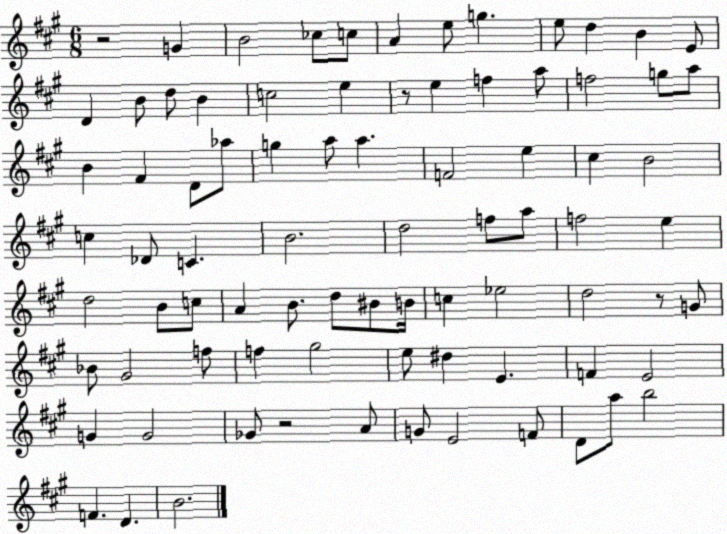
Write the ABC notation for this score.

X:1
T:
M:6/8
L:1/8
K:A
z4 =G2 | B4 _c =c | A2 e =g3 | e d2 B2 E |
D2 B d B2 | =c4 e2 | z e2 =f2 a | =f4 =g a |
B2 F2 D _a | =g2 a a3 | =F4 e2 | c2 B4 |
=c2 _D =C3 | B6 | d4 =f a | =f4 e2 |
d4 B =c | A2 B3/2 d ^B =B/2 | =c2 _e4 | d4 z =G |
_B G4 =f | =f2 g4 | e ^d2 E3 | =F2 E4 |
=G2 =G4 | _G z4 A | =G E4 =F | D a b4 |
=F3 D3 | B6 |]